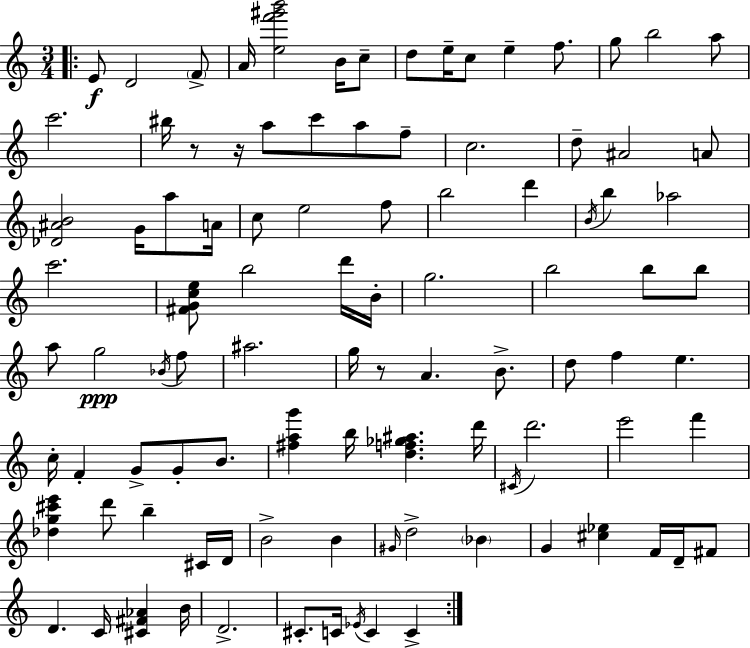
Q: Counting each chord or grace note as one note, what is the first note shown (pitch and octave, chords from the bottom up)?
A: E4